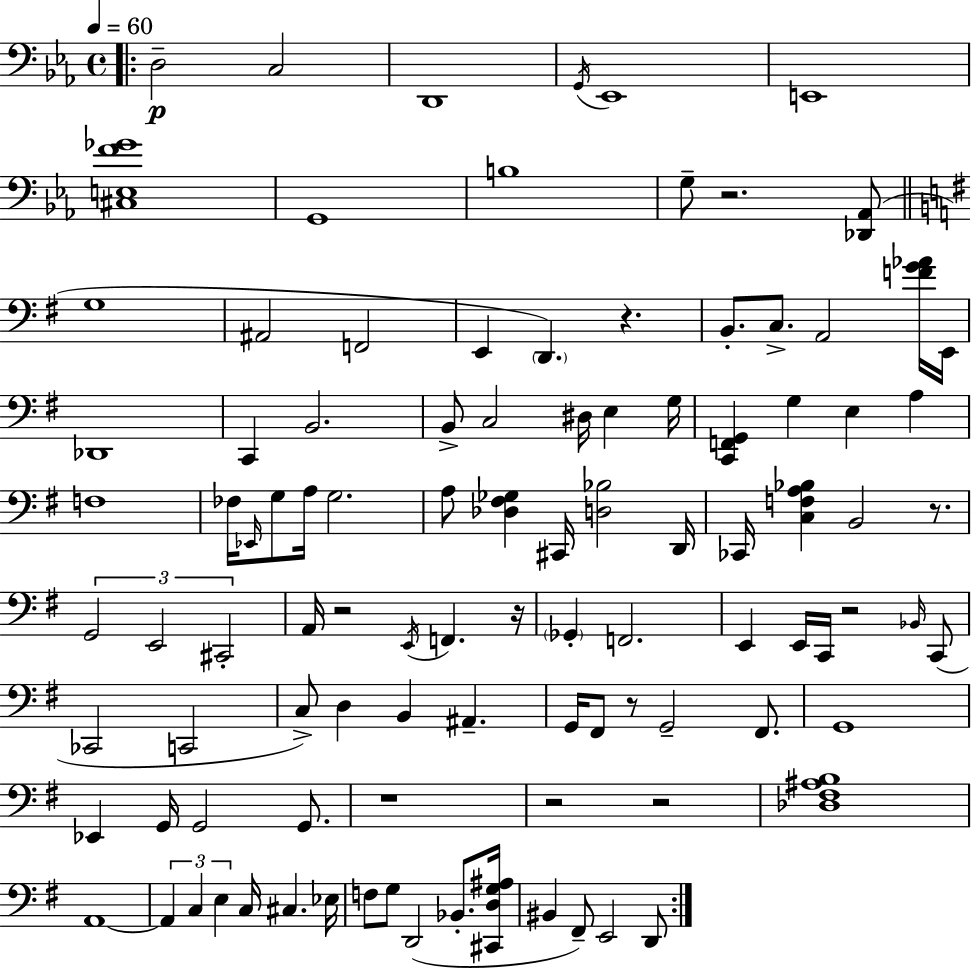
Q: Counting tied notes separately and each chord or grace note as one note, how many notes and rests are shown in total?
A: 102